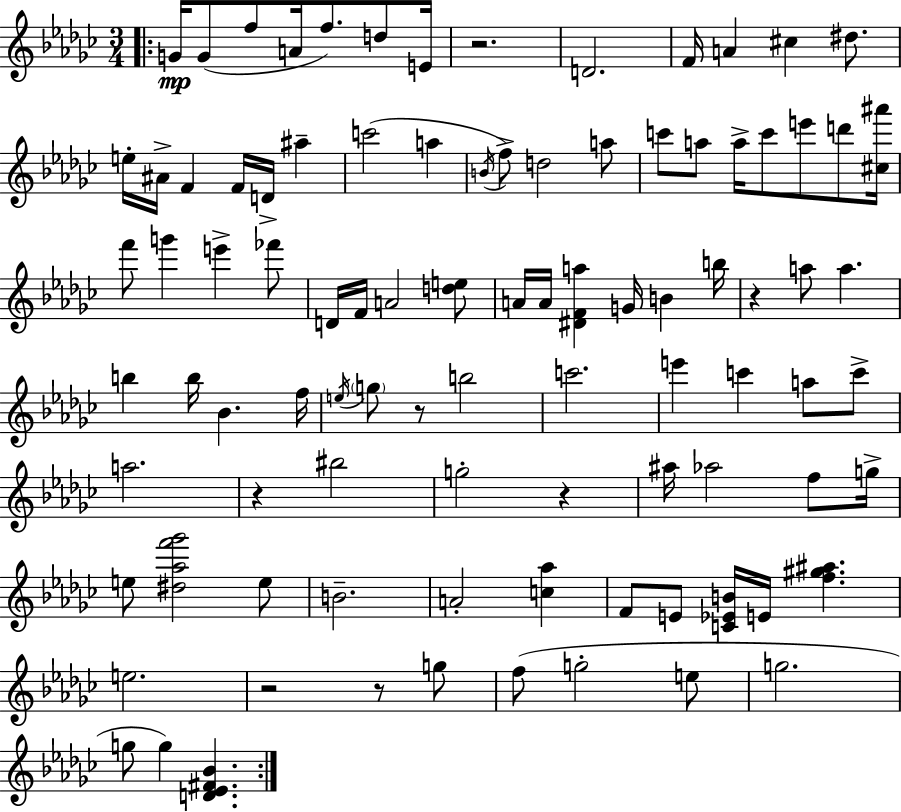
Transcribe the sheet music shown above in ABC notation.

X:1
T:
M:3/4
L:1/8
K:Ebm
|: !mp!=G/2 (=G f =A/2 f3/2) =d =E/2 | z6 | =D6 | F/2 =A2 ^c2 ^d3/2 |
.=e/2 !accent!^A/2 F2 F/2 !accent!=D/2 !tenuto!^a2 | (=c'4 =a2 | {/=B/2} !accent!f) =d4 =a | =c' =a !accent!=a/2 =c' =e' =d' [^c^a']/2 |
f' =g'2 !accent!=e'2 _f' | =D/2 F/2 =A4 [=d=e] | =A/2 =A/2 [^DF=a]2 =G/2 =B2 =b/2 | z2 =a =a3 |
=b2 =b/2 _B3 f/2 | {/=e/2} =g z =b4 | =c'6 | =e'2 =c'2 =a !accent!=c' |
=a6 | z2 ^b4 | .=g4 z2 | ^a/2 _a4 f !accent!=g/2 |
=e [^daf'g']4 =e | !tenuto!=B6 | .=A4 [=c_a]2 | F =E [=C_E=B]/2 =E/2 [f^g^a]3 |
=e6 | z4 z =g | (f .=g4 =e | =g6 |
=g =g2) [=DE^FB]3 :|